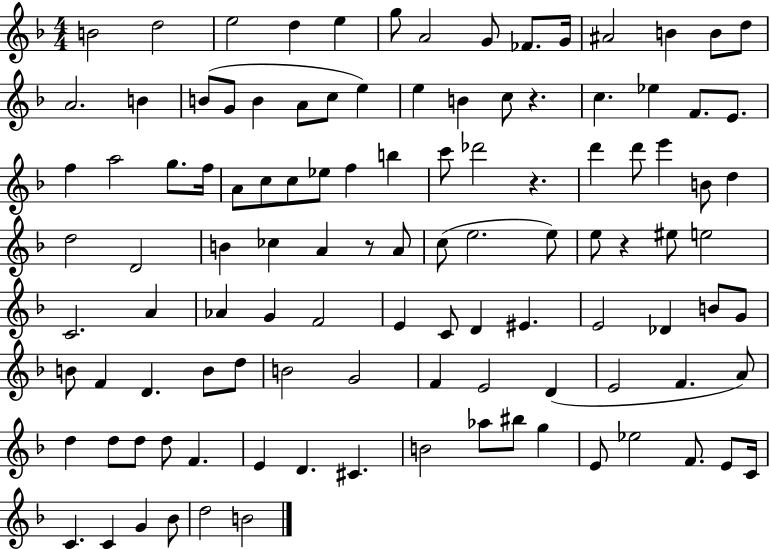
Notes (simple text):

B4/h D5/h E5/h D5/q E5/q G5/e A4/h G4/e Fb4/e. G4/s A#4/h B4/q B4/e D5/e A4/h. B4/q B4/e G4/e B4/q A4/e C5/e E5/q E5/q B4/q C5/e R/q. C5/q. Eb5/q F4/e. E4/e. F5/q A5/h G5/e. F5/s A4/e C5/e C5/e Eb5/e F5/q B5/q C6/e Db6/h R/q. D6/q D6/e E6/q B4/e D5/q D5/h D4/h B4/q Cb5/q A4/q R/e A4/e C5/e E5/h. E5/e E5/e R/q E#5/e E5/h C4/h. A4/q Ab4/q G4/q F4/h E4/q C4/e D4/q E#4/q. E4/h Db4/q B4/e G4/e B4/e F4/q D4/q. B4/e D5/e B4/h G4/h F4/q E4/h D4/q E4/h F4/q. A4/e D5/q D5/e D5/e D5/e F4/q. E4/q D4/q. C#4/q. B4/h Ab5/e B#5/e G5/q E4/e Eb5/h F4/e. E4/e C4/s C4/q. C4/q G4/q Bb4/e D5/h B4/h